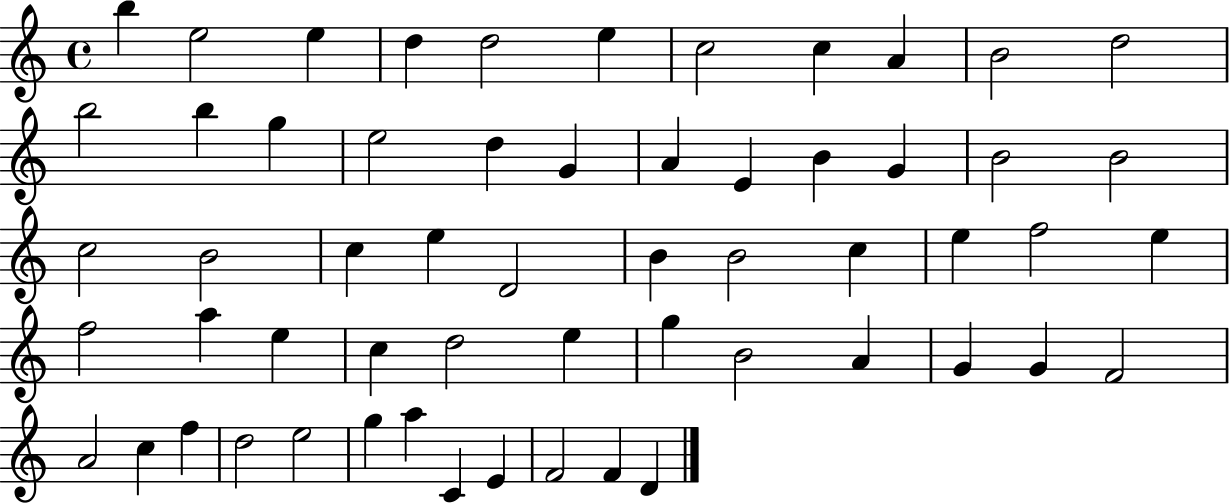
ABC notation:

X:1
T:
M:C
L:1/8
K:C
b2 e4 e2 | d2 d4 e2 | c4 c2 A2 | B4 d4 |
b4 b2 g2 | e4 d2 G2 | A2 E2 B2 G2 | B4 B4 |
c4 B4 | c2 e2 D4 | B2 B4 c2 | e2 f4 e2 |
f4 a2 e2 | c2 d4 e2 | g2 B4 A2 | G2 G2 F4 |
A4 c2 f2 | d4 e4 | g2 a2 C2 E2 | F4 F2 D2 |]